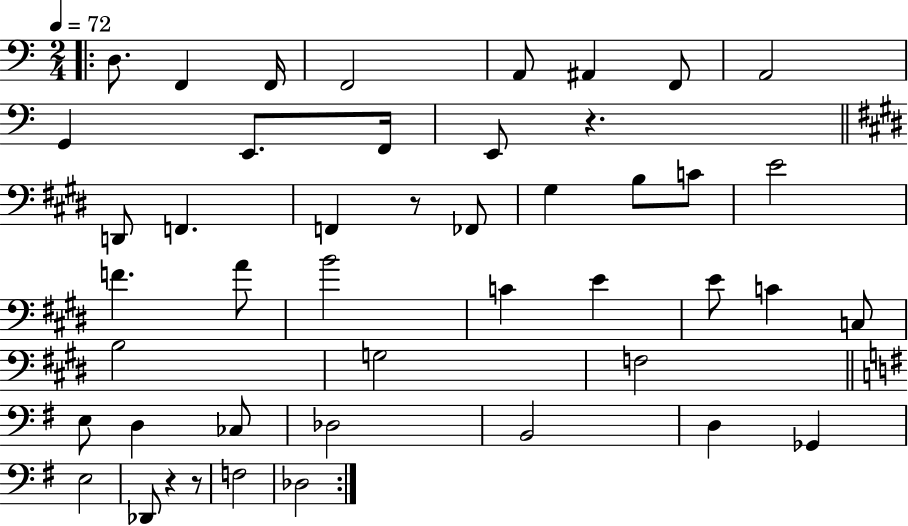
{
  \clef bass
  \numericTimeSignature
  \time 2/4
  \key c \major
  \tempo 4 = 72
  \repeat volta 2 { \bar ".|:" d8. f,4 f,16 | f,2 | a,8 ais,4 f,8 | a,2 | \break g,4 e,8. f,16 | e,8 r4. | \bar "||" \break \key e \major d,8 f,4. | f,4 r8 fes,8 | gis4 b8 c'8 | e'2 | \break f'4. a'8 | b'2 | c'4 e'4 | e'8 c'4 c8 | \break b2 | g2 | f2 | \bar "||" \break \key g \major e8 d4 ces8 | des2 | b,2 | d4 ges,4 | \break e2 | des,8 r4 r8 | f2 | des2 | \break }
}